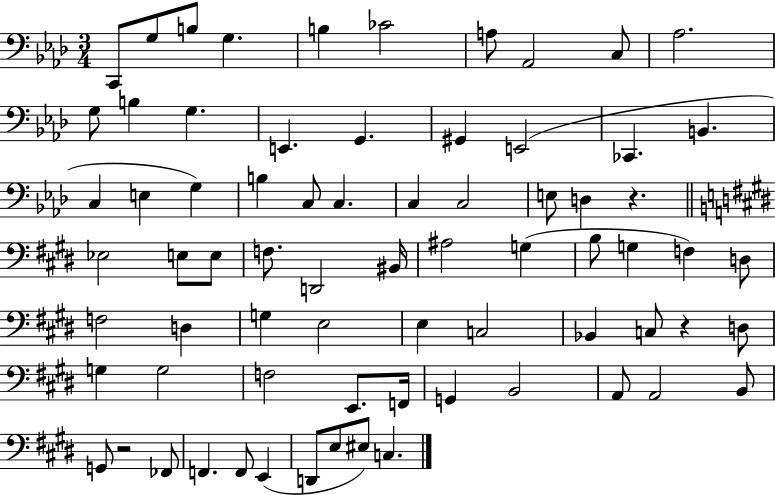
C2/e G3/e B3/e G3/q. B3/q Cb4/h A3/e Ab2/h C3/e Ab3/h. G3/e B3/q G3/q. E2/q. G2/q. G#2/q E2/h Cb2/q. B2/q. C3/q E3/q G3/q B3/q C3/e C3/q. C3/q C3/h E3/e D3/q R/q. Eb3/h E3/e E3/e F3/e. D2/h B#2/s A#3/h G3/q B3/e G3/q F3/q D3/e F3/h D3/q G3/q E3/h E3/q C3/h Bb2/q C3/e R/q D3/e G3/q G3/h F3/h E2/e. F2/s G2/q B2/h A2/e A2/h B2/e G2/e R/h Fb2/e F2/q. F2/e E2/q D2/e E3/e E#3/e C3/q.